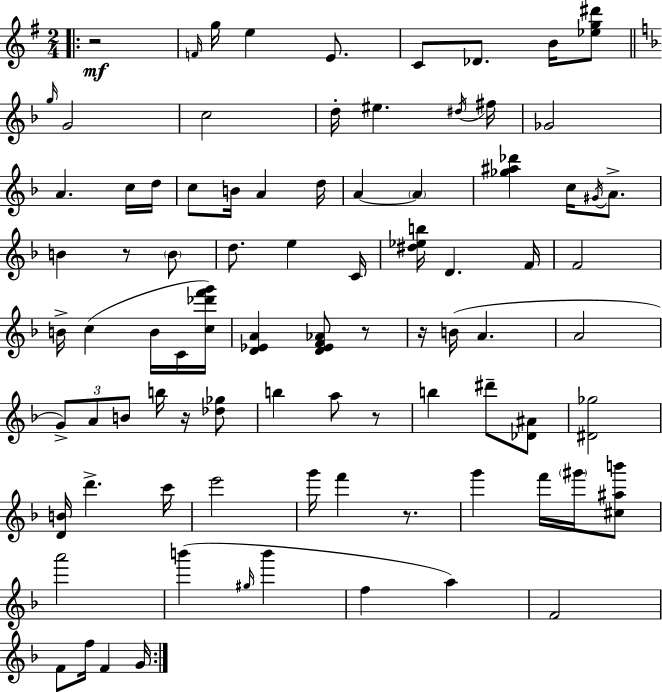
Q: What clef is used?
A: treble